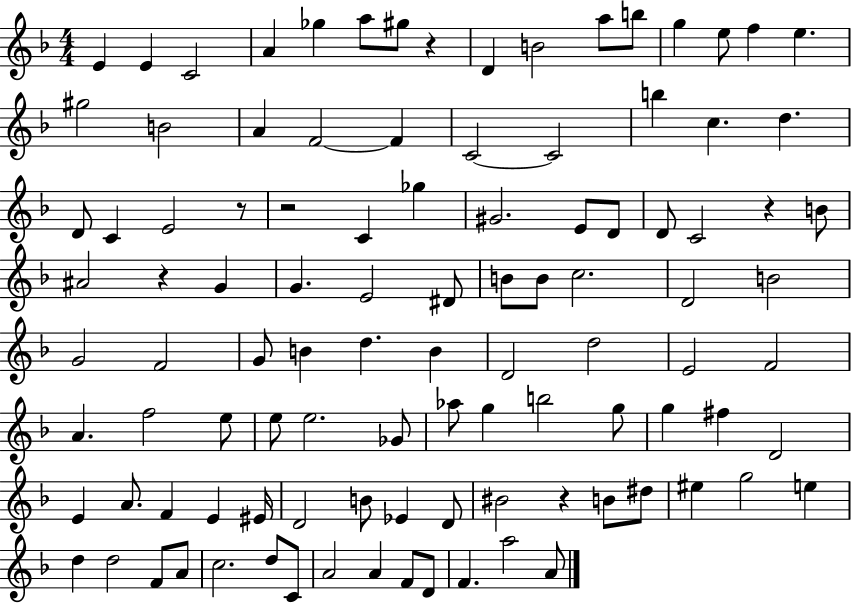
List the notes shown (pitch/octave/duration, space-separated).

E4/q E4/q C4/h A4/q Gb5/q A5/e G#5/e R/q D4/q B4/h A5/e B5/e G5/q E5/e F5/q E5/q. G#5/h B4/h A4/q F4/h F4/q C4/h C4/h B5/q C5/q. D5/q. D4/e C4/q E4/h R/e R/h C4/q Gb5/q G#4/h. E4/e D4/e D4/e C4/h R/q B4/e A#4/h R/q G4/q G4/q. E4/h D#4/e B4/e B4/e C5/h. D4/h B4/h G4/h F4/h G4/e B4/q D5/q. B4/q D4/h D5/h E4/h F4/h A4/q. F5/h E5/e E5/e E5/h. Gb4/e Ab5/e G5/q B5/h G5/e G5/q F#5/q D4/h E4/q A4/e. F4/q E4/q E#4/s D4/h B4/e Eb4/q D4/e B#4/h R/q B4/e D#5/e E#5/q G5/h E5/q D5/q D5/h F4/e A4/e C5/h. D5/e C4/e A4/h A4/q F4/e D4/e F4/q. A5/h A4/e